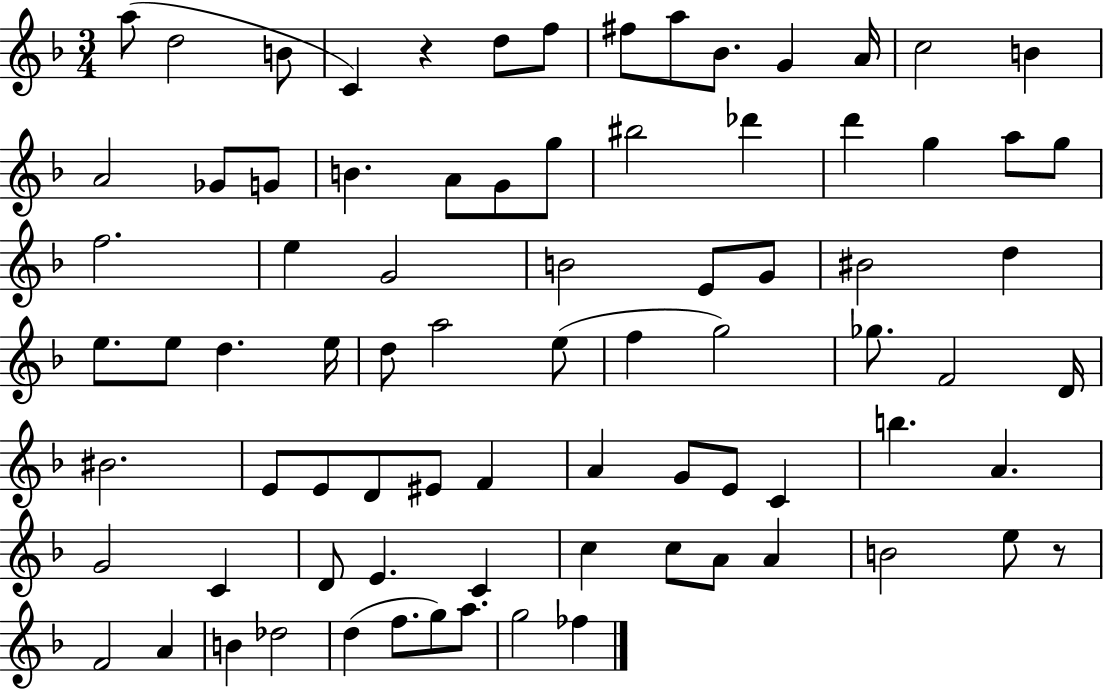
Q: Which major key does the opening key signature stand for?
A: F major